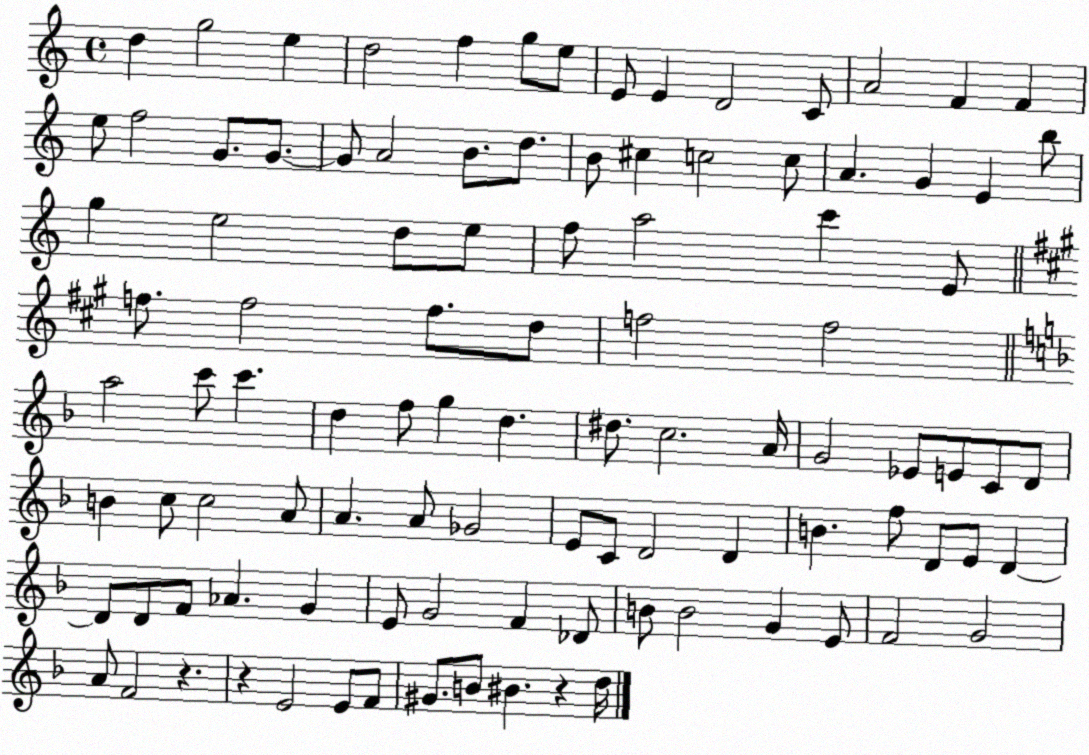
X:1
T:
M:C
L:1/8
K:C
d2 g4 e2 | d4 f2 g e | E E2 D4 C | A4 F2 F2 |
e f4 G3/2 G3/2- | G A4 B3/2 d3/2 | B ^c2 =c4 =c | A3 G2 E2 b |
g2 e4 d e | f a4 c'2 E ||
K:A
=f3/2 =f4 =f3/2 d | =f4 =f4 ||
K:Dm
a4 c' c'3 | d2 f g2 d3 | ^d3/2 c6 A/2 | G4 _E =E C D |
=B2 c c4 A | A3 A _G4 | E C D4 D2 | =B3 f D E D2- |
D D F _A3 G2 | E G4 F2 _D | =B =B4 G2 E | F4 G4 |
A F4 z3 | z2 E4 E F | ^G3/2 =B ^B3 z2 d/2 |]